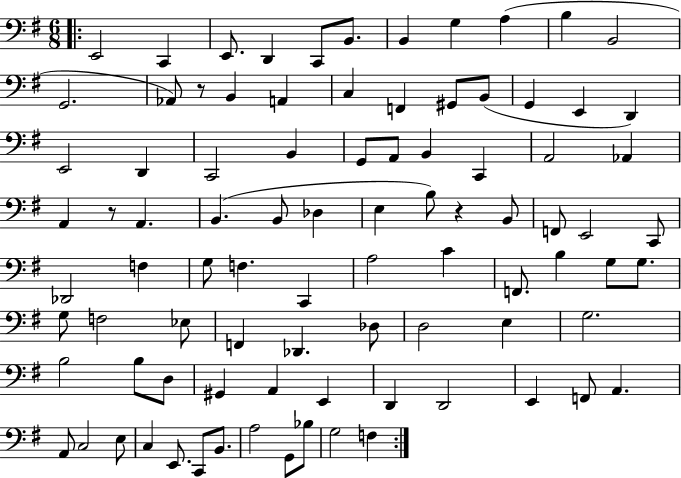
{
  \clef bass
  \numericTimeSignature
  \time 6/8
  \key g \major
  \repeat volta 2 { \bar ".|:" e,2 c,4 | e,8. d,4 c,8 b,8. | b,4 g4 a4( | b4 b,2 | \break g,2. | aes,8) r8 b,4 a,4 | c4 f,4 gis,8 b,8( | g,4 e,4 d,4) | \break e,2 d,4 | c,2 b,4 | g,8 a,8 b,4 c,4 | a,2 aes,4 | \break a,4 r8 a,4. | b,4.( b,8 des4 | e4 b8) r4 b,8 | f,8 e,2 c,8 | \break des,2 f4 | g8 f4. c,4 | a2 c'4 | f,8. b4 g8 g8. | \break g8 f2 ees8 | f,4 des,4. des8 | d2 e4 | g2. | \break b2 b8 d8 | gis,4 a,4 e,4 | d,4 d,2 | e,4 f,8 a,4. | \break a,8 c2 e8 | c4 e,8. c,8 b,8. | a2 g,8 bes8 | g2 f4 | \break }
}